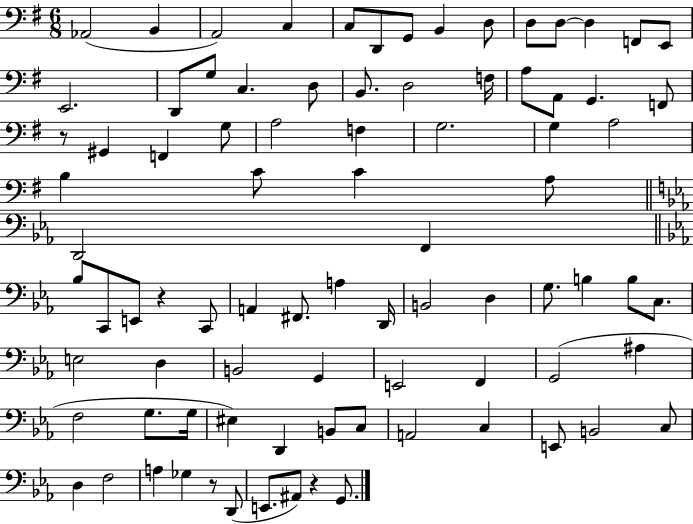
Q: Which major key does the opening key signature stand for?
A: G major